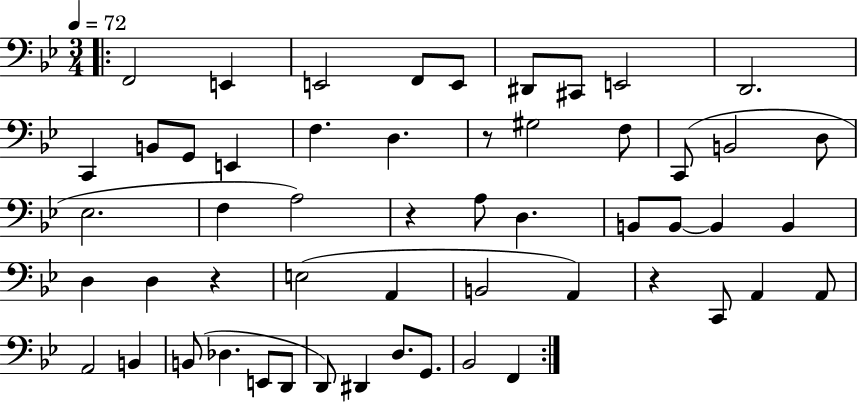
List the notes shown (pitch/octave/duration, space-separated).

F2/h E2/q E2/h F2/e E2/e D#2/e C#2/e E2/h D2/h. C2/q B2/e G2/e E2/q F3/q. D3/q. R/e G#3/h F3/e C2/e B2/h D3/e Eb3/h. F3/q A3/h R/q A3/e D3/q. B2/e B2/e B2/q B2/q D3/q D3/q R/q E3/h A2/q B2/h A2/q R/q C2/e A2/q A2/e A2/h B2/q B2/e Db3/q. E2/e D2/e D2/e D#2/q D3/e. G2/e. Bb2/h F2/q